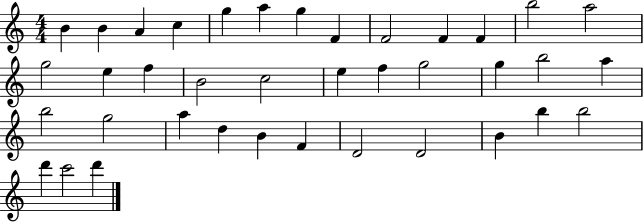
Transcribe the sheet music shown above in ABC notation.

X:1
T:
M:4/4
L:1/8
K:C
B2 B2 A2 c2 | g2 a2 g2 F2 | F4 F2 F2 | b4 a4 |
g4 e2 f2 | B4 c4 | e2 f2 g4 | g2 b4 a2 |
b4 g4 | a2 d2 B2 F2 | D4 D4 | B2 b2 b4 |
d'2 c'4 d'2 |]